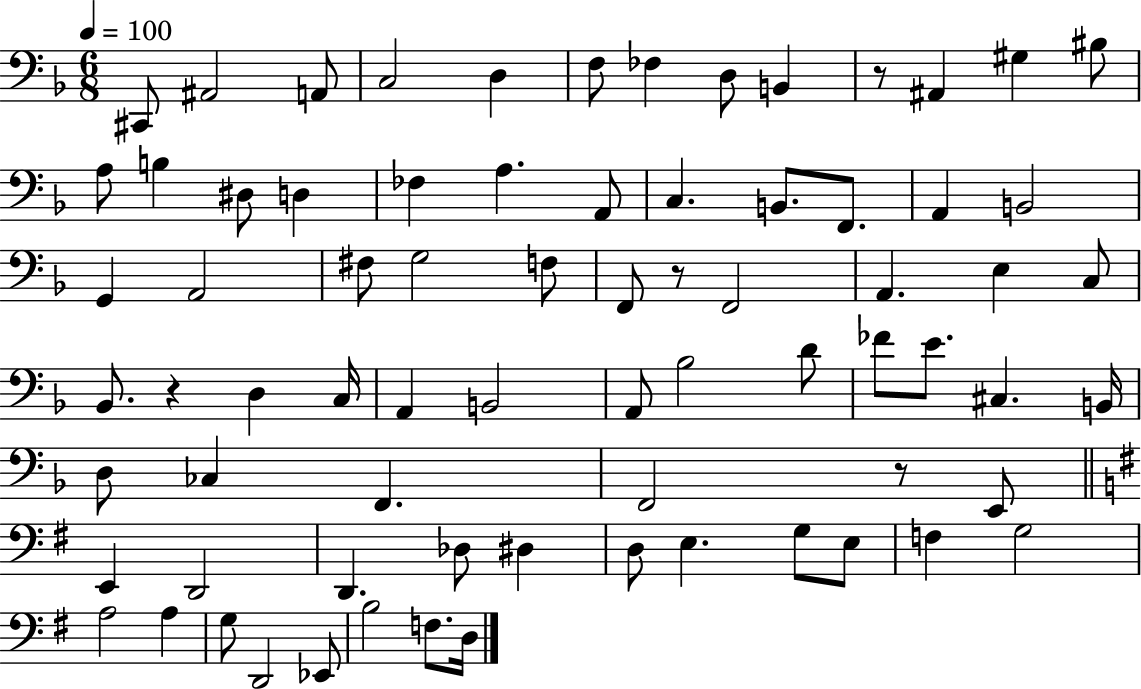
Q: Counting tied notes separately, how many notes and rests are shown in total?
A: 74